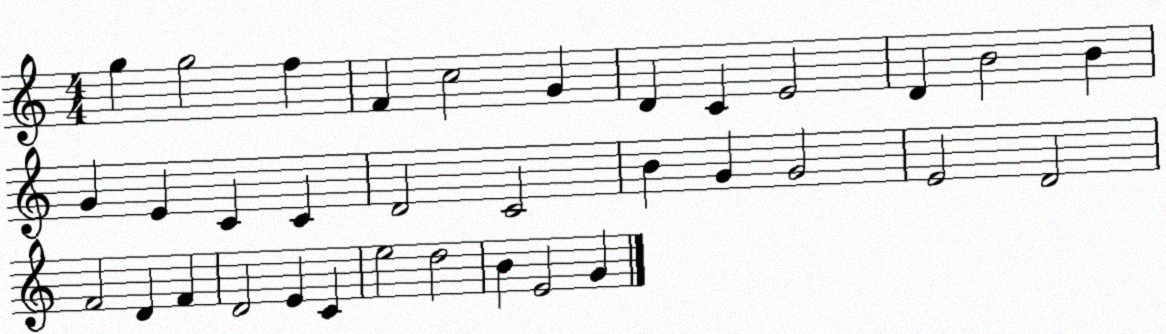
X:1
T:
M:4/4
L:1/8
K:C
g2 g4 f2 | F2 c4 G2 | D2 C2 E4 | D2 B4 B2 |
G2 E2 C2 C2 | D4 C4 | B2 G2 G4 | E4 D4 |
F4 D2 F2 | D4 E2 C2 | e4 d4 | B2 E4 G2 |]